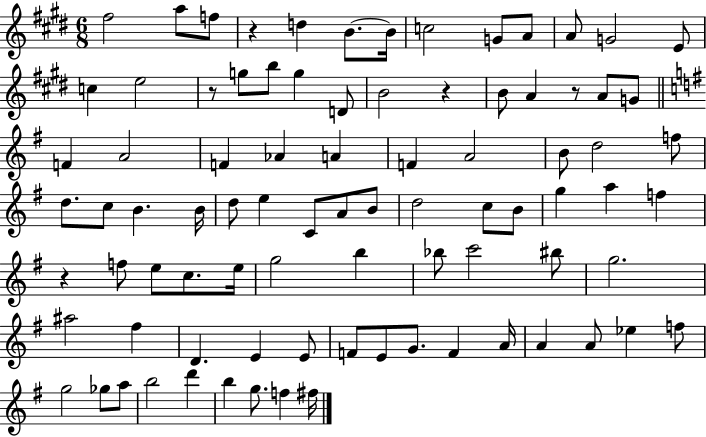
{
  \clef treble
  \numericTimeSignature
  \time 6/8
  \key e \major
  fis''2 a''8 f''8 | r4 d''4 b'8.~ b'16 | c''2 g'8 a'8 | a'8 g'2 e'8 | \break c''4 e''2 | r8 g''8 b''8 g''4 d'8 | b'2 r4 | b'8 a'4 r8 a'8 g'8 | \break \bar "||" \break \key g \major f'4 a'2 | f'4 aes'4 a'4 | f'4 a'2 | b'8 d''2 f''8 | \break d''8. c''8 b'4. b'16 | d''8 e''4 c'8 a'8 b'8 | d''2 c''8 b'8 | g''4 a''4 f''4 | \break r4 f''8 e''8 c''8. e''16 | g''2 b''4 | bes''8 c'''2 bis''8 | g''2. | \break ais''2 fis''4 | d'4. e'4 e'8 | f'8 e'8 g'8. f'4 a'16 | a'4 a'8 ees''4 f''8 | \break g''2 ges''8 a''8 | b''2 d'''4 | b''4 g''8. f''4 fis''16 | \bar "|."
}